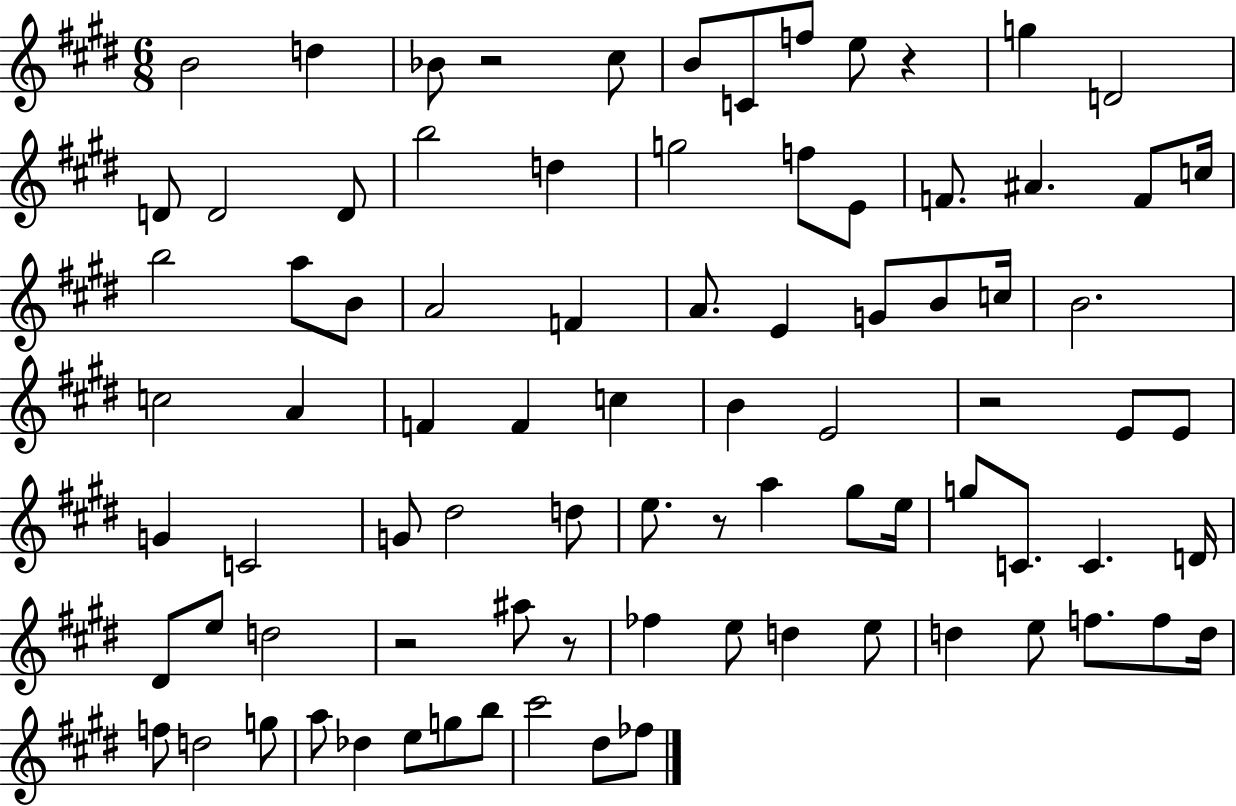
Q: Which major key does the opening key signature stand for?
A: E major